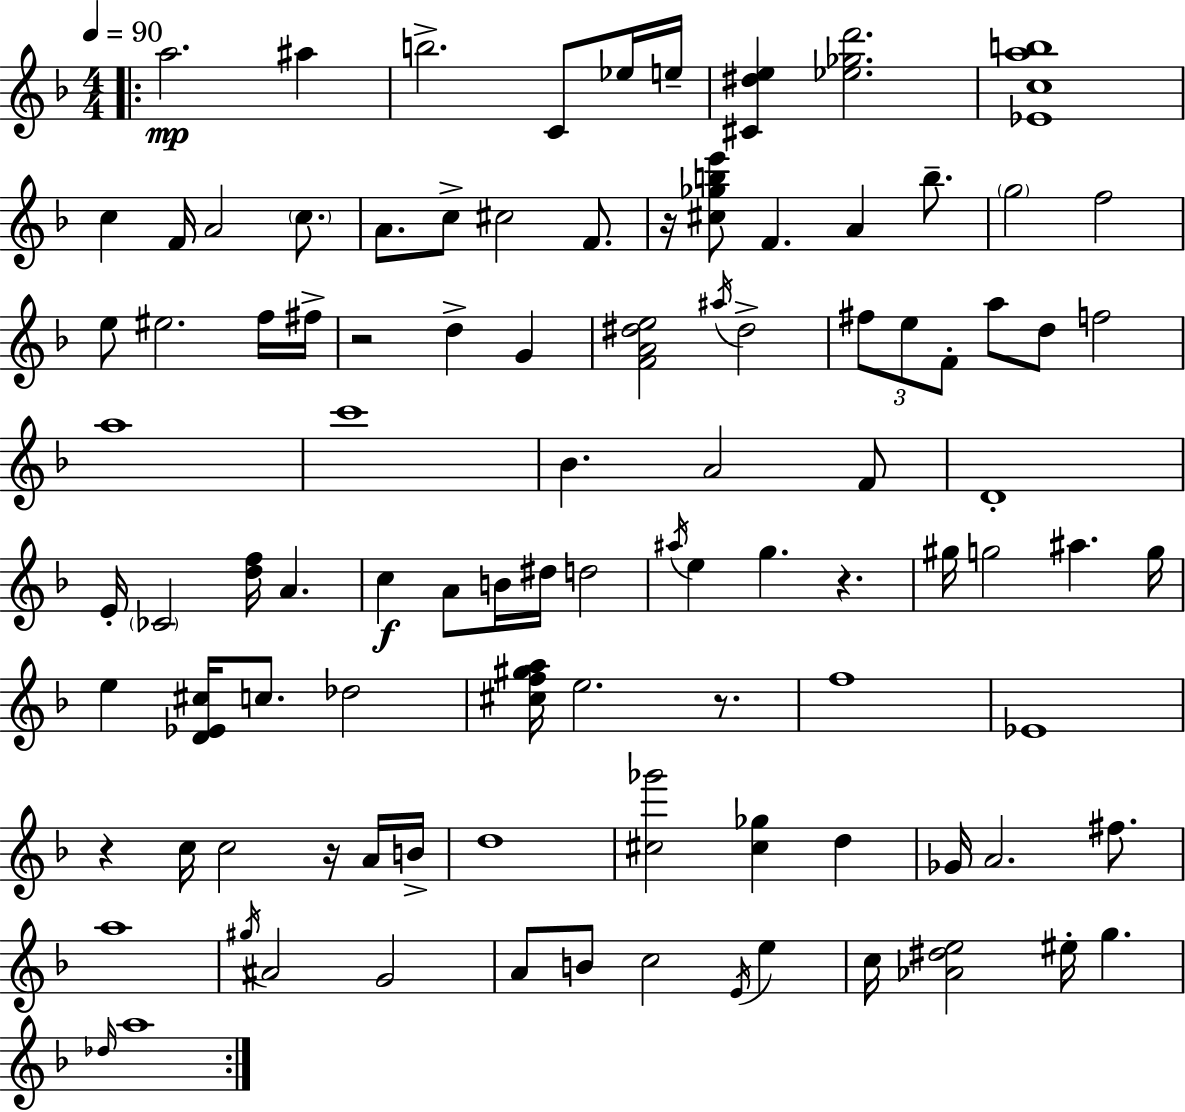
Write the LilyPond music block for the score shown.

{
  \clef treble
  \numericTimeSignature
  \time 4/4
  \key d \minor
  \tempo 4 = 90
  \repeat volta 2 { \bar ".|:" a''2.\mp ais''4 | b''2.-> c'8 ees''16 e''16-- | <cis' dis'' e''>4 <ees'' ges'' d'''>2. | <ees' c'' a'' b''>1 | \break c''4 f'16 a'2 \parenthesize c''8. | a'8. c''8-> cis''2 f'8. | r16 <cis'' ges'' b'' e'''>8 f'4. a'4 b''8.-- | \parenthesize g''2 f''2 | \break e''8 eis''2. f''16 fis''16-> | r2 d''4-> g'4 | <f' a' dis'' e''>2 \acciaccatura { ais''16 } dis''2-> | \tuplet 3/2 { fis''8 e''8 f'8-. } a''8 d''8 f''2 | \break a''1 | c'''1 | bes'4. a'2 f'8 | d'1-. | \break e'16-. \parenthesize ces'2 <d'' f''>16 a'4. | c''4\f a'8 b'16 dis''16 d''2 | \acciaccatura { ais''16 } e''4 g''4. r4. | gis''16 g''2 ais''4. g''16 | \break e''4 <d' ees' cis''>16 c''8. des''2 | <cis'' f'' gis'' a''>16 e''2. r8. | f''1 | ees'1 | \break r4 c''16 c''2 r16 a'16 b'16-> | d''1 | <cis'' ges'''>2 <cis'' ges''>4 d''4 | ges'16 a'2. fis''8. | \break a''1 | \acciaccatura { gis''16 } ais'2 g'2 | a'8 b'8 c''2 \acciaccatura { e'16 } e''4 | c''16 <aes' dis'' e''>2 eis''16-. g''4. | \break \grace { des''16 } a''1 | }
}